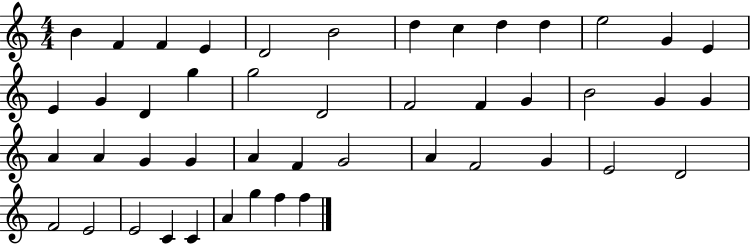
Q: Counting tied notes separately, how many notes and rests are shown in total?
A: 46